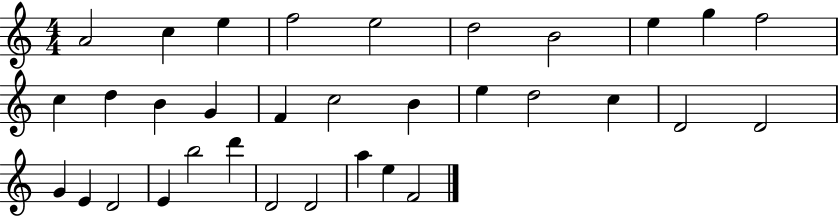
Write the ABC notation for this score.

X:1
T:
M:4/4
L:1/8
K:C
A4 c2 e2 | f4 e4 | d4 B4 | e2 g2 f4 |
c2 d2 B2 G2 | F2 c4 B2 | e2 d4 c2 | D4 D4 |
G2 E2 D4 | E2 b4 d'2 | D4 D4 | a2 e2 F4 |]